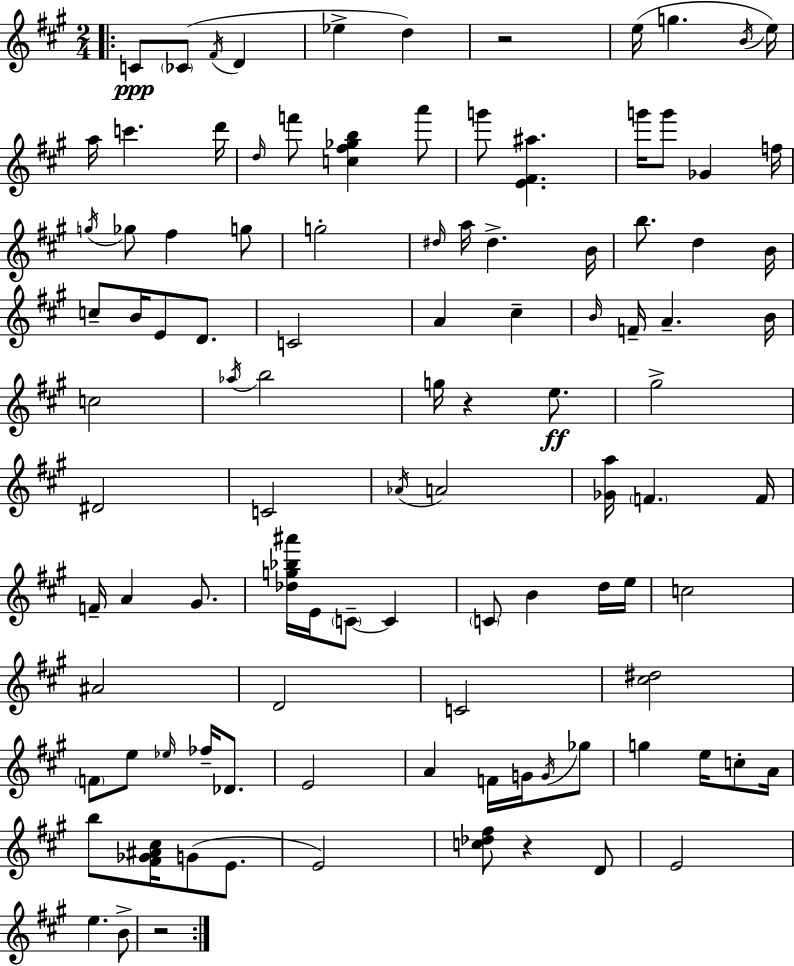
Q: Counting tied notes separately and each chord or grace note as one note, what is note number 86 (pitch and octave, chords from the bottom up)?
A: Gb5